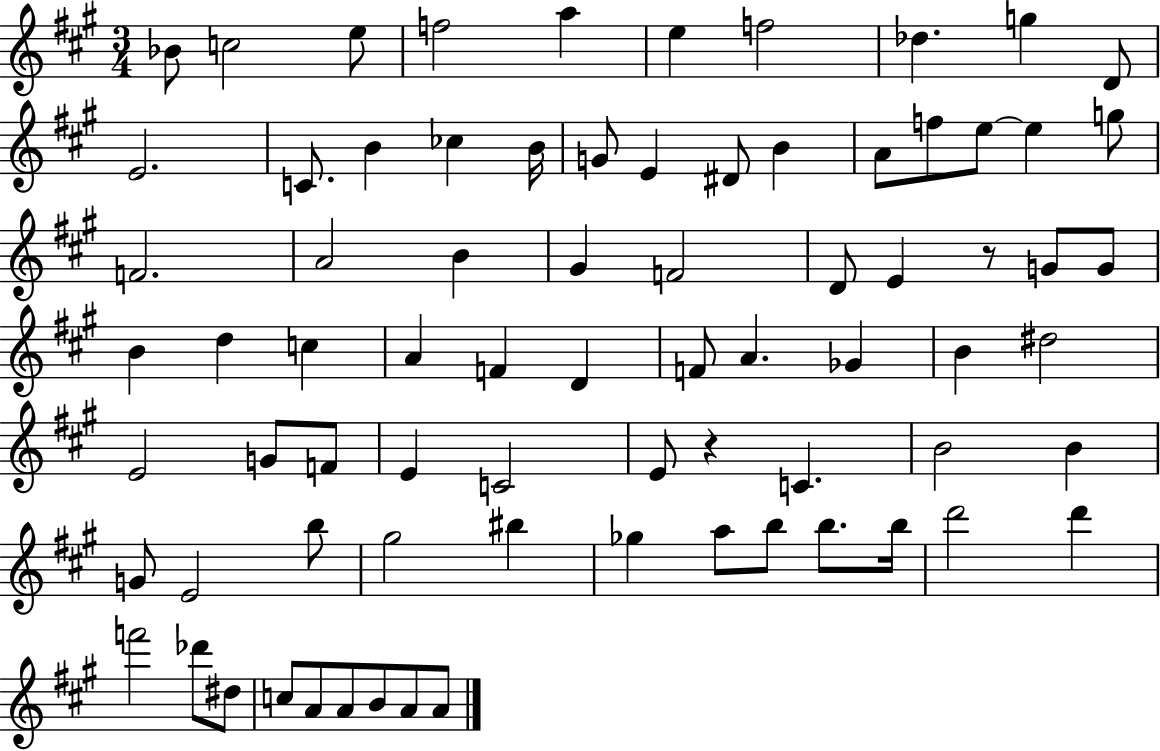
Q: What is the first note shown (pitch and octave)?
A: Bb4